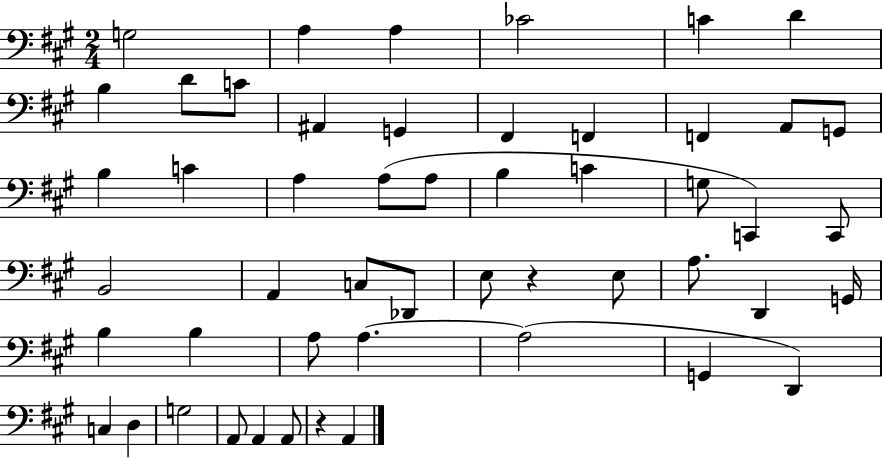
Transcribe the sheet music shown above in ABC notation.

X:1
T:
M:2/4
L:1/8
K:A clef=bass
=G,4 | A,2 A,2 | _C4 | =C2 D2 |
B,2 D =C | ^A,,2 =G,,2 | F,,2 =F,,2 | =F,,2 A,, =G,, |
B,2 =C2 | A,2 (A, A, | B,2 =C2 | =G, =C,,2) =C,, |
B,,4 | A,,2 =C, _D,, | E, z2 E, | A,3/2 D,,2 =G,,/2 |
B,2 B,2 | A, A,3- | (A,4 | =G,,2 D,,2) |
=C,2 D,2 | =G,4 | A,, A,,2 A,, | z2 A,,2 |]